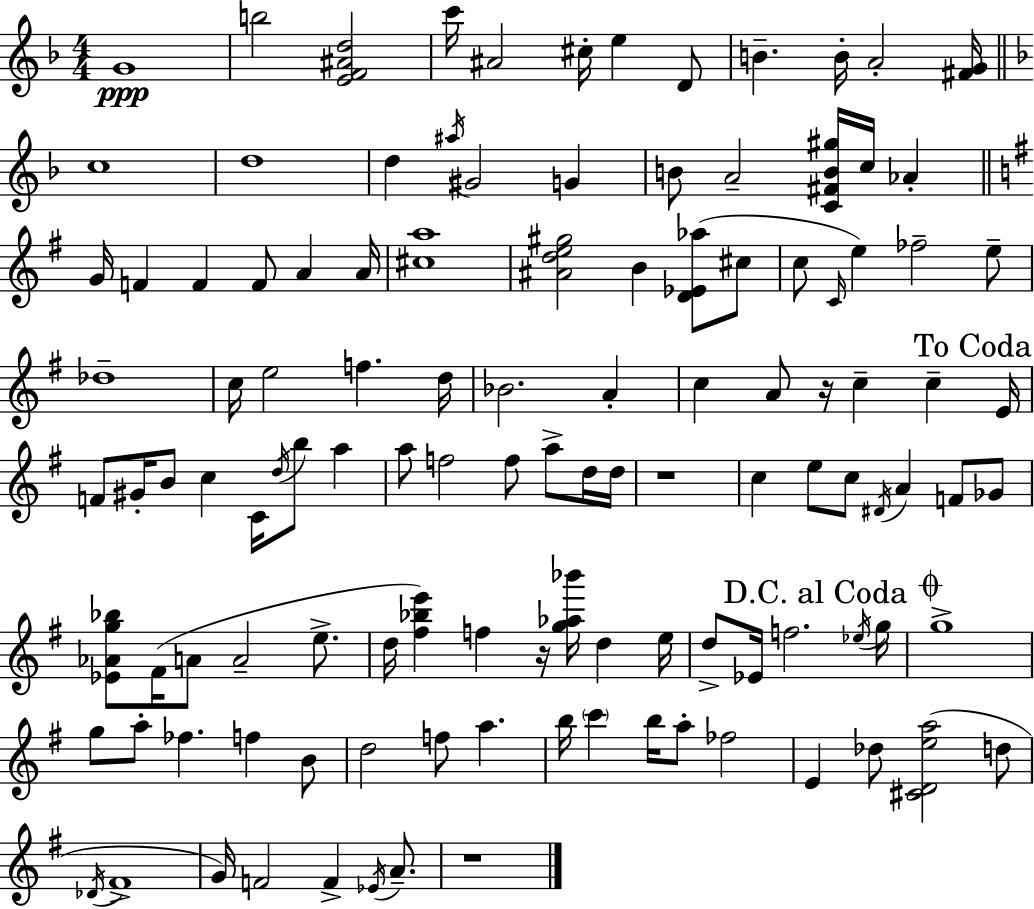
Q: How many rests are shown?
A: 4